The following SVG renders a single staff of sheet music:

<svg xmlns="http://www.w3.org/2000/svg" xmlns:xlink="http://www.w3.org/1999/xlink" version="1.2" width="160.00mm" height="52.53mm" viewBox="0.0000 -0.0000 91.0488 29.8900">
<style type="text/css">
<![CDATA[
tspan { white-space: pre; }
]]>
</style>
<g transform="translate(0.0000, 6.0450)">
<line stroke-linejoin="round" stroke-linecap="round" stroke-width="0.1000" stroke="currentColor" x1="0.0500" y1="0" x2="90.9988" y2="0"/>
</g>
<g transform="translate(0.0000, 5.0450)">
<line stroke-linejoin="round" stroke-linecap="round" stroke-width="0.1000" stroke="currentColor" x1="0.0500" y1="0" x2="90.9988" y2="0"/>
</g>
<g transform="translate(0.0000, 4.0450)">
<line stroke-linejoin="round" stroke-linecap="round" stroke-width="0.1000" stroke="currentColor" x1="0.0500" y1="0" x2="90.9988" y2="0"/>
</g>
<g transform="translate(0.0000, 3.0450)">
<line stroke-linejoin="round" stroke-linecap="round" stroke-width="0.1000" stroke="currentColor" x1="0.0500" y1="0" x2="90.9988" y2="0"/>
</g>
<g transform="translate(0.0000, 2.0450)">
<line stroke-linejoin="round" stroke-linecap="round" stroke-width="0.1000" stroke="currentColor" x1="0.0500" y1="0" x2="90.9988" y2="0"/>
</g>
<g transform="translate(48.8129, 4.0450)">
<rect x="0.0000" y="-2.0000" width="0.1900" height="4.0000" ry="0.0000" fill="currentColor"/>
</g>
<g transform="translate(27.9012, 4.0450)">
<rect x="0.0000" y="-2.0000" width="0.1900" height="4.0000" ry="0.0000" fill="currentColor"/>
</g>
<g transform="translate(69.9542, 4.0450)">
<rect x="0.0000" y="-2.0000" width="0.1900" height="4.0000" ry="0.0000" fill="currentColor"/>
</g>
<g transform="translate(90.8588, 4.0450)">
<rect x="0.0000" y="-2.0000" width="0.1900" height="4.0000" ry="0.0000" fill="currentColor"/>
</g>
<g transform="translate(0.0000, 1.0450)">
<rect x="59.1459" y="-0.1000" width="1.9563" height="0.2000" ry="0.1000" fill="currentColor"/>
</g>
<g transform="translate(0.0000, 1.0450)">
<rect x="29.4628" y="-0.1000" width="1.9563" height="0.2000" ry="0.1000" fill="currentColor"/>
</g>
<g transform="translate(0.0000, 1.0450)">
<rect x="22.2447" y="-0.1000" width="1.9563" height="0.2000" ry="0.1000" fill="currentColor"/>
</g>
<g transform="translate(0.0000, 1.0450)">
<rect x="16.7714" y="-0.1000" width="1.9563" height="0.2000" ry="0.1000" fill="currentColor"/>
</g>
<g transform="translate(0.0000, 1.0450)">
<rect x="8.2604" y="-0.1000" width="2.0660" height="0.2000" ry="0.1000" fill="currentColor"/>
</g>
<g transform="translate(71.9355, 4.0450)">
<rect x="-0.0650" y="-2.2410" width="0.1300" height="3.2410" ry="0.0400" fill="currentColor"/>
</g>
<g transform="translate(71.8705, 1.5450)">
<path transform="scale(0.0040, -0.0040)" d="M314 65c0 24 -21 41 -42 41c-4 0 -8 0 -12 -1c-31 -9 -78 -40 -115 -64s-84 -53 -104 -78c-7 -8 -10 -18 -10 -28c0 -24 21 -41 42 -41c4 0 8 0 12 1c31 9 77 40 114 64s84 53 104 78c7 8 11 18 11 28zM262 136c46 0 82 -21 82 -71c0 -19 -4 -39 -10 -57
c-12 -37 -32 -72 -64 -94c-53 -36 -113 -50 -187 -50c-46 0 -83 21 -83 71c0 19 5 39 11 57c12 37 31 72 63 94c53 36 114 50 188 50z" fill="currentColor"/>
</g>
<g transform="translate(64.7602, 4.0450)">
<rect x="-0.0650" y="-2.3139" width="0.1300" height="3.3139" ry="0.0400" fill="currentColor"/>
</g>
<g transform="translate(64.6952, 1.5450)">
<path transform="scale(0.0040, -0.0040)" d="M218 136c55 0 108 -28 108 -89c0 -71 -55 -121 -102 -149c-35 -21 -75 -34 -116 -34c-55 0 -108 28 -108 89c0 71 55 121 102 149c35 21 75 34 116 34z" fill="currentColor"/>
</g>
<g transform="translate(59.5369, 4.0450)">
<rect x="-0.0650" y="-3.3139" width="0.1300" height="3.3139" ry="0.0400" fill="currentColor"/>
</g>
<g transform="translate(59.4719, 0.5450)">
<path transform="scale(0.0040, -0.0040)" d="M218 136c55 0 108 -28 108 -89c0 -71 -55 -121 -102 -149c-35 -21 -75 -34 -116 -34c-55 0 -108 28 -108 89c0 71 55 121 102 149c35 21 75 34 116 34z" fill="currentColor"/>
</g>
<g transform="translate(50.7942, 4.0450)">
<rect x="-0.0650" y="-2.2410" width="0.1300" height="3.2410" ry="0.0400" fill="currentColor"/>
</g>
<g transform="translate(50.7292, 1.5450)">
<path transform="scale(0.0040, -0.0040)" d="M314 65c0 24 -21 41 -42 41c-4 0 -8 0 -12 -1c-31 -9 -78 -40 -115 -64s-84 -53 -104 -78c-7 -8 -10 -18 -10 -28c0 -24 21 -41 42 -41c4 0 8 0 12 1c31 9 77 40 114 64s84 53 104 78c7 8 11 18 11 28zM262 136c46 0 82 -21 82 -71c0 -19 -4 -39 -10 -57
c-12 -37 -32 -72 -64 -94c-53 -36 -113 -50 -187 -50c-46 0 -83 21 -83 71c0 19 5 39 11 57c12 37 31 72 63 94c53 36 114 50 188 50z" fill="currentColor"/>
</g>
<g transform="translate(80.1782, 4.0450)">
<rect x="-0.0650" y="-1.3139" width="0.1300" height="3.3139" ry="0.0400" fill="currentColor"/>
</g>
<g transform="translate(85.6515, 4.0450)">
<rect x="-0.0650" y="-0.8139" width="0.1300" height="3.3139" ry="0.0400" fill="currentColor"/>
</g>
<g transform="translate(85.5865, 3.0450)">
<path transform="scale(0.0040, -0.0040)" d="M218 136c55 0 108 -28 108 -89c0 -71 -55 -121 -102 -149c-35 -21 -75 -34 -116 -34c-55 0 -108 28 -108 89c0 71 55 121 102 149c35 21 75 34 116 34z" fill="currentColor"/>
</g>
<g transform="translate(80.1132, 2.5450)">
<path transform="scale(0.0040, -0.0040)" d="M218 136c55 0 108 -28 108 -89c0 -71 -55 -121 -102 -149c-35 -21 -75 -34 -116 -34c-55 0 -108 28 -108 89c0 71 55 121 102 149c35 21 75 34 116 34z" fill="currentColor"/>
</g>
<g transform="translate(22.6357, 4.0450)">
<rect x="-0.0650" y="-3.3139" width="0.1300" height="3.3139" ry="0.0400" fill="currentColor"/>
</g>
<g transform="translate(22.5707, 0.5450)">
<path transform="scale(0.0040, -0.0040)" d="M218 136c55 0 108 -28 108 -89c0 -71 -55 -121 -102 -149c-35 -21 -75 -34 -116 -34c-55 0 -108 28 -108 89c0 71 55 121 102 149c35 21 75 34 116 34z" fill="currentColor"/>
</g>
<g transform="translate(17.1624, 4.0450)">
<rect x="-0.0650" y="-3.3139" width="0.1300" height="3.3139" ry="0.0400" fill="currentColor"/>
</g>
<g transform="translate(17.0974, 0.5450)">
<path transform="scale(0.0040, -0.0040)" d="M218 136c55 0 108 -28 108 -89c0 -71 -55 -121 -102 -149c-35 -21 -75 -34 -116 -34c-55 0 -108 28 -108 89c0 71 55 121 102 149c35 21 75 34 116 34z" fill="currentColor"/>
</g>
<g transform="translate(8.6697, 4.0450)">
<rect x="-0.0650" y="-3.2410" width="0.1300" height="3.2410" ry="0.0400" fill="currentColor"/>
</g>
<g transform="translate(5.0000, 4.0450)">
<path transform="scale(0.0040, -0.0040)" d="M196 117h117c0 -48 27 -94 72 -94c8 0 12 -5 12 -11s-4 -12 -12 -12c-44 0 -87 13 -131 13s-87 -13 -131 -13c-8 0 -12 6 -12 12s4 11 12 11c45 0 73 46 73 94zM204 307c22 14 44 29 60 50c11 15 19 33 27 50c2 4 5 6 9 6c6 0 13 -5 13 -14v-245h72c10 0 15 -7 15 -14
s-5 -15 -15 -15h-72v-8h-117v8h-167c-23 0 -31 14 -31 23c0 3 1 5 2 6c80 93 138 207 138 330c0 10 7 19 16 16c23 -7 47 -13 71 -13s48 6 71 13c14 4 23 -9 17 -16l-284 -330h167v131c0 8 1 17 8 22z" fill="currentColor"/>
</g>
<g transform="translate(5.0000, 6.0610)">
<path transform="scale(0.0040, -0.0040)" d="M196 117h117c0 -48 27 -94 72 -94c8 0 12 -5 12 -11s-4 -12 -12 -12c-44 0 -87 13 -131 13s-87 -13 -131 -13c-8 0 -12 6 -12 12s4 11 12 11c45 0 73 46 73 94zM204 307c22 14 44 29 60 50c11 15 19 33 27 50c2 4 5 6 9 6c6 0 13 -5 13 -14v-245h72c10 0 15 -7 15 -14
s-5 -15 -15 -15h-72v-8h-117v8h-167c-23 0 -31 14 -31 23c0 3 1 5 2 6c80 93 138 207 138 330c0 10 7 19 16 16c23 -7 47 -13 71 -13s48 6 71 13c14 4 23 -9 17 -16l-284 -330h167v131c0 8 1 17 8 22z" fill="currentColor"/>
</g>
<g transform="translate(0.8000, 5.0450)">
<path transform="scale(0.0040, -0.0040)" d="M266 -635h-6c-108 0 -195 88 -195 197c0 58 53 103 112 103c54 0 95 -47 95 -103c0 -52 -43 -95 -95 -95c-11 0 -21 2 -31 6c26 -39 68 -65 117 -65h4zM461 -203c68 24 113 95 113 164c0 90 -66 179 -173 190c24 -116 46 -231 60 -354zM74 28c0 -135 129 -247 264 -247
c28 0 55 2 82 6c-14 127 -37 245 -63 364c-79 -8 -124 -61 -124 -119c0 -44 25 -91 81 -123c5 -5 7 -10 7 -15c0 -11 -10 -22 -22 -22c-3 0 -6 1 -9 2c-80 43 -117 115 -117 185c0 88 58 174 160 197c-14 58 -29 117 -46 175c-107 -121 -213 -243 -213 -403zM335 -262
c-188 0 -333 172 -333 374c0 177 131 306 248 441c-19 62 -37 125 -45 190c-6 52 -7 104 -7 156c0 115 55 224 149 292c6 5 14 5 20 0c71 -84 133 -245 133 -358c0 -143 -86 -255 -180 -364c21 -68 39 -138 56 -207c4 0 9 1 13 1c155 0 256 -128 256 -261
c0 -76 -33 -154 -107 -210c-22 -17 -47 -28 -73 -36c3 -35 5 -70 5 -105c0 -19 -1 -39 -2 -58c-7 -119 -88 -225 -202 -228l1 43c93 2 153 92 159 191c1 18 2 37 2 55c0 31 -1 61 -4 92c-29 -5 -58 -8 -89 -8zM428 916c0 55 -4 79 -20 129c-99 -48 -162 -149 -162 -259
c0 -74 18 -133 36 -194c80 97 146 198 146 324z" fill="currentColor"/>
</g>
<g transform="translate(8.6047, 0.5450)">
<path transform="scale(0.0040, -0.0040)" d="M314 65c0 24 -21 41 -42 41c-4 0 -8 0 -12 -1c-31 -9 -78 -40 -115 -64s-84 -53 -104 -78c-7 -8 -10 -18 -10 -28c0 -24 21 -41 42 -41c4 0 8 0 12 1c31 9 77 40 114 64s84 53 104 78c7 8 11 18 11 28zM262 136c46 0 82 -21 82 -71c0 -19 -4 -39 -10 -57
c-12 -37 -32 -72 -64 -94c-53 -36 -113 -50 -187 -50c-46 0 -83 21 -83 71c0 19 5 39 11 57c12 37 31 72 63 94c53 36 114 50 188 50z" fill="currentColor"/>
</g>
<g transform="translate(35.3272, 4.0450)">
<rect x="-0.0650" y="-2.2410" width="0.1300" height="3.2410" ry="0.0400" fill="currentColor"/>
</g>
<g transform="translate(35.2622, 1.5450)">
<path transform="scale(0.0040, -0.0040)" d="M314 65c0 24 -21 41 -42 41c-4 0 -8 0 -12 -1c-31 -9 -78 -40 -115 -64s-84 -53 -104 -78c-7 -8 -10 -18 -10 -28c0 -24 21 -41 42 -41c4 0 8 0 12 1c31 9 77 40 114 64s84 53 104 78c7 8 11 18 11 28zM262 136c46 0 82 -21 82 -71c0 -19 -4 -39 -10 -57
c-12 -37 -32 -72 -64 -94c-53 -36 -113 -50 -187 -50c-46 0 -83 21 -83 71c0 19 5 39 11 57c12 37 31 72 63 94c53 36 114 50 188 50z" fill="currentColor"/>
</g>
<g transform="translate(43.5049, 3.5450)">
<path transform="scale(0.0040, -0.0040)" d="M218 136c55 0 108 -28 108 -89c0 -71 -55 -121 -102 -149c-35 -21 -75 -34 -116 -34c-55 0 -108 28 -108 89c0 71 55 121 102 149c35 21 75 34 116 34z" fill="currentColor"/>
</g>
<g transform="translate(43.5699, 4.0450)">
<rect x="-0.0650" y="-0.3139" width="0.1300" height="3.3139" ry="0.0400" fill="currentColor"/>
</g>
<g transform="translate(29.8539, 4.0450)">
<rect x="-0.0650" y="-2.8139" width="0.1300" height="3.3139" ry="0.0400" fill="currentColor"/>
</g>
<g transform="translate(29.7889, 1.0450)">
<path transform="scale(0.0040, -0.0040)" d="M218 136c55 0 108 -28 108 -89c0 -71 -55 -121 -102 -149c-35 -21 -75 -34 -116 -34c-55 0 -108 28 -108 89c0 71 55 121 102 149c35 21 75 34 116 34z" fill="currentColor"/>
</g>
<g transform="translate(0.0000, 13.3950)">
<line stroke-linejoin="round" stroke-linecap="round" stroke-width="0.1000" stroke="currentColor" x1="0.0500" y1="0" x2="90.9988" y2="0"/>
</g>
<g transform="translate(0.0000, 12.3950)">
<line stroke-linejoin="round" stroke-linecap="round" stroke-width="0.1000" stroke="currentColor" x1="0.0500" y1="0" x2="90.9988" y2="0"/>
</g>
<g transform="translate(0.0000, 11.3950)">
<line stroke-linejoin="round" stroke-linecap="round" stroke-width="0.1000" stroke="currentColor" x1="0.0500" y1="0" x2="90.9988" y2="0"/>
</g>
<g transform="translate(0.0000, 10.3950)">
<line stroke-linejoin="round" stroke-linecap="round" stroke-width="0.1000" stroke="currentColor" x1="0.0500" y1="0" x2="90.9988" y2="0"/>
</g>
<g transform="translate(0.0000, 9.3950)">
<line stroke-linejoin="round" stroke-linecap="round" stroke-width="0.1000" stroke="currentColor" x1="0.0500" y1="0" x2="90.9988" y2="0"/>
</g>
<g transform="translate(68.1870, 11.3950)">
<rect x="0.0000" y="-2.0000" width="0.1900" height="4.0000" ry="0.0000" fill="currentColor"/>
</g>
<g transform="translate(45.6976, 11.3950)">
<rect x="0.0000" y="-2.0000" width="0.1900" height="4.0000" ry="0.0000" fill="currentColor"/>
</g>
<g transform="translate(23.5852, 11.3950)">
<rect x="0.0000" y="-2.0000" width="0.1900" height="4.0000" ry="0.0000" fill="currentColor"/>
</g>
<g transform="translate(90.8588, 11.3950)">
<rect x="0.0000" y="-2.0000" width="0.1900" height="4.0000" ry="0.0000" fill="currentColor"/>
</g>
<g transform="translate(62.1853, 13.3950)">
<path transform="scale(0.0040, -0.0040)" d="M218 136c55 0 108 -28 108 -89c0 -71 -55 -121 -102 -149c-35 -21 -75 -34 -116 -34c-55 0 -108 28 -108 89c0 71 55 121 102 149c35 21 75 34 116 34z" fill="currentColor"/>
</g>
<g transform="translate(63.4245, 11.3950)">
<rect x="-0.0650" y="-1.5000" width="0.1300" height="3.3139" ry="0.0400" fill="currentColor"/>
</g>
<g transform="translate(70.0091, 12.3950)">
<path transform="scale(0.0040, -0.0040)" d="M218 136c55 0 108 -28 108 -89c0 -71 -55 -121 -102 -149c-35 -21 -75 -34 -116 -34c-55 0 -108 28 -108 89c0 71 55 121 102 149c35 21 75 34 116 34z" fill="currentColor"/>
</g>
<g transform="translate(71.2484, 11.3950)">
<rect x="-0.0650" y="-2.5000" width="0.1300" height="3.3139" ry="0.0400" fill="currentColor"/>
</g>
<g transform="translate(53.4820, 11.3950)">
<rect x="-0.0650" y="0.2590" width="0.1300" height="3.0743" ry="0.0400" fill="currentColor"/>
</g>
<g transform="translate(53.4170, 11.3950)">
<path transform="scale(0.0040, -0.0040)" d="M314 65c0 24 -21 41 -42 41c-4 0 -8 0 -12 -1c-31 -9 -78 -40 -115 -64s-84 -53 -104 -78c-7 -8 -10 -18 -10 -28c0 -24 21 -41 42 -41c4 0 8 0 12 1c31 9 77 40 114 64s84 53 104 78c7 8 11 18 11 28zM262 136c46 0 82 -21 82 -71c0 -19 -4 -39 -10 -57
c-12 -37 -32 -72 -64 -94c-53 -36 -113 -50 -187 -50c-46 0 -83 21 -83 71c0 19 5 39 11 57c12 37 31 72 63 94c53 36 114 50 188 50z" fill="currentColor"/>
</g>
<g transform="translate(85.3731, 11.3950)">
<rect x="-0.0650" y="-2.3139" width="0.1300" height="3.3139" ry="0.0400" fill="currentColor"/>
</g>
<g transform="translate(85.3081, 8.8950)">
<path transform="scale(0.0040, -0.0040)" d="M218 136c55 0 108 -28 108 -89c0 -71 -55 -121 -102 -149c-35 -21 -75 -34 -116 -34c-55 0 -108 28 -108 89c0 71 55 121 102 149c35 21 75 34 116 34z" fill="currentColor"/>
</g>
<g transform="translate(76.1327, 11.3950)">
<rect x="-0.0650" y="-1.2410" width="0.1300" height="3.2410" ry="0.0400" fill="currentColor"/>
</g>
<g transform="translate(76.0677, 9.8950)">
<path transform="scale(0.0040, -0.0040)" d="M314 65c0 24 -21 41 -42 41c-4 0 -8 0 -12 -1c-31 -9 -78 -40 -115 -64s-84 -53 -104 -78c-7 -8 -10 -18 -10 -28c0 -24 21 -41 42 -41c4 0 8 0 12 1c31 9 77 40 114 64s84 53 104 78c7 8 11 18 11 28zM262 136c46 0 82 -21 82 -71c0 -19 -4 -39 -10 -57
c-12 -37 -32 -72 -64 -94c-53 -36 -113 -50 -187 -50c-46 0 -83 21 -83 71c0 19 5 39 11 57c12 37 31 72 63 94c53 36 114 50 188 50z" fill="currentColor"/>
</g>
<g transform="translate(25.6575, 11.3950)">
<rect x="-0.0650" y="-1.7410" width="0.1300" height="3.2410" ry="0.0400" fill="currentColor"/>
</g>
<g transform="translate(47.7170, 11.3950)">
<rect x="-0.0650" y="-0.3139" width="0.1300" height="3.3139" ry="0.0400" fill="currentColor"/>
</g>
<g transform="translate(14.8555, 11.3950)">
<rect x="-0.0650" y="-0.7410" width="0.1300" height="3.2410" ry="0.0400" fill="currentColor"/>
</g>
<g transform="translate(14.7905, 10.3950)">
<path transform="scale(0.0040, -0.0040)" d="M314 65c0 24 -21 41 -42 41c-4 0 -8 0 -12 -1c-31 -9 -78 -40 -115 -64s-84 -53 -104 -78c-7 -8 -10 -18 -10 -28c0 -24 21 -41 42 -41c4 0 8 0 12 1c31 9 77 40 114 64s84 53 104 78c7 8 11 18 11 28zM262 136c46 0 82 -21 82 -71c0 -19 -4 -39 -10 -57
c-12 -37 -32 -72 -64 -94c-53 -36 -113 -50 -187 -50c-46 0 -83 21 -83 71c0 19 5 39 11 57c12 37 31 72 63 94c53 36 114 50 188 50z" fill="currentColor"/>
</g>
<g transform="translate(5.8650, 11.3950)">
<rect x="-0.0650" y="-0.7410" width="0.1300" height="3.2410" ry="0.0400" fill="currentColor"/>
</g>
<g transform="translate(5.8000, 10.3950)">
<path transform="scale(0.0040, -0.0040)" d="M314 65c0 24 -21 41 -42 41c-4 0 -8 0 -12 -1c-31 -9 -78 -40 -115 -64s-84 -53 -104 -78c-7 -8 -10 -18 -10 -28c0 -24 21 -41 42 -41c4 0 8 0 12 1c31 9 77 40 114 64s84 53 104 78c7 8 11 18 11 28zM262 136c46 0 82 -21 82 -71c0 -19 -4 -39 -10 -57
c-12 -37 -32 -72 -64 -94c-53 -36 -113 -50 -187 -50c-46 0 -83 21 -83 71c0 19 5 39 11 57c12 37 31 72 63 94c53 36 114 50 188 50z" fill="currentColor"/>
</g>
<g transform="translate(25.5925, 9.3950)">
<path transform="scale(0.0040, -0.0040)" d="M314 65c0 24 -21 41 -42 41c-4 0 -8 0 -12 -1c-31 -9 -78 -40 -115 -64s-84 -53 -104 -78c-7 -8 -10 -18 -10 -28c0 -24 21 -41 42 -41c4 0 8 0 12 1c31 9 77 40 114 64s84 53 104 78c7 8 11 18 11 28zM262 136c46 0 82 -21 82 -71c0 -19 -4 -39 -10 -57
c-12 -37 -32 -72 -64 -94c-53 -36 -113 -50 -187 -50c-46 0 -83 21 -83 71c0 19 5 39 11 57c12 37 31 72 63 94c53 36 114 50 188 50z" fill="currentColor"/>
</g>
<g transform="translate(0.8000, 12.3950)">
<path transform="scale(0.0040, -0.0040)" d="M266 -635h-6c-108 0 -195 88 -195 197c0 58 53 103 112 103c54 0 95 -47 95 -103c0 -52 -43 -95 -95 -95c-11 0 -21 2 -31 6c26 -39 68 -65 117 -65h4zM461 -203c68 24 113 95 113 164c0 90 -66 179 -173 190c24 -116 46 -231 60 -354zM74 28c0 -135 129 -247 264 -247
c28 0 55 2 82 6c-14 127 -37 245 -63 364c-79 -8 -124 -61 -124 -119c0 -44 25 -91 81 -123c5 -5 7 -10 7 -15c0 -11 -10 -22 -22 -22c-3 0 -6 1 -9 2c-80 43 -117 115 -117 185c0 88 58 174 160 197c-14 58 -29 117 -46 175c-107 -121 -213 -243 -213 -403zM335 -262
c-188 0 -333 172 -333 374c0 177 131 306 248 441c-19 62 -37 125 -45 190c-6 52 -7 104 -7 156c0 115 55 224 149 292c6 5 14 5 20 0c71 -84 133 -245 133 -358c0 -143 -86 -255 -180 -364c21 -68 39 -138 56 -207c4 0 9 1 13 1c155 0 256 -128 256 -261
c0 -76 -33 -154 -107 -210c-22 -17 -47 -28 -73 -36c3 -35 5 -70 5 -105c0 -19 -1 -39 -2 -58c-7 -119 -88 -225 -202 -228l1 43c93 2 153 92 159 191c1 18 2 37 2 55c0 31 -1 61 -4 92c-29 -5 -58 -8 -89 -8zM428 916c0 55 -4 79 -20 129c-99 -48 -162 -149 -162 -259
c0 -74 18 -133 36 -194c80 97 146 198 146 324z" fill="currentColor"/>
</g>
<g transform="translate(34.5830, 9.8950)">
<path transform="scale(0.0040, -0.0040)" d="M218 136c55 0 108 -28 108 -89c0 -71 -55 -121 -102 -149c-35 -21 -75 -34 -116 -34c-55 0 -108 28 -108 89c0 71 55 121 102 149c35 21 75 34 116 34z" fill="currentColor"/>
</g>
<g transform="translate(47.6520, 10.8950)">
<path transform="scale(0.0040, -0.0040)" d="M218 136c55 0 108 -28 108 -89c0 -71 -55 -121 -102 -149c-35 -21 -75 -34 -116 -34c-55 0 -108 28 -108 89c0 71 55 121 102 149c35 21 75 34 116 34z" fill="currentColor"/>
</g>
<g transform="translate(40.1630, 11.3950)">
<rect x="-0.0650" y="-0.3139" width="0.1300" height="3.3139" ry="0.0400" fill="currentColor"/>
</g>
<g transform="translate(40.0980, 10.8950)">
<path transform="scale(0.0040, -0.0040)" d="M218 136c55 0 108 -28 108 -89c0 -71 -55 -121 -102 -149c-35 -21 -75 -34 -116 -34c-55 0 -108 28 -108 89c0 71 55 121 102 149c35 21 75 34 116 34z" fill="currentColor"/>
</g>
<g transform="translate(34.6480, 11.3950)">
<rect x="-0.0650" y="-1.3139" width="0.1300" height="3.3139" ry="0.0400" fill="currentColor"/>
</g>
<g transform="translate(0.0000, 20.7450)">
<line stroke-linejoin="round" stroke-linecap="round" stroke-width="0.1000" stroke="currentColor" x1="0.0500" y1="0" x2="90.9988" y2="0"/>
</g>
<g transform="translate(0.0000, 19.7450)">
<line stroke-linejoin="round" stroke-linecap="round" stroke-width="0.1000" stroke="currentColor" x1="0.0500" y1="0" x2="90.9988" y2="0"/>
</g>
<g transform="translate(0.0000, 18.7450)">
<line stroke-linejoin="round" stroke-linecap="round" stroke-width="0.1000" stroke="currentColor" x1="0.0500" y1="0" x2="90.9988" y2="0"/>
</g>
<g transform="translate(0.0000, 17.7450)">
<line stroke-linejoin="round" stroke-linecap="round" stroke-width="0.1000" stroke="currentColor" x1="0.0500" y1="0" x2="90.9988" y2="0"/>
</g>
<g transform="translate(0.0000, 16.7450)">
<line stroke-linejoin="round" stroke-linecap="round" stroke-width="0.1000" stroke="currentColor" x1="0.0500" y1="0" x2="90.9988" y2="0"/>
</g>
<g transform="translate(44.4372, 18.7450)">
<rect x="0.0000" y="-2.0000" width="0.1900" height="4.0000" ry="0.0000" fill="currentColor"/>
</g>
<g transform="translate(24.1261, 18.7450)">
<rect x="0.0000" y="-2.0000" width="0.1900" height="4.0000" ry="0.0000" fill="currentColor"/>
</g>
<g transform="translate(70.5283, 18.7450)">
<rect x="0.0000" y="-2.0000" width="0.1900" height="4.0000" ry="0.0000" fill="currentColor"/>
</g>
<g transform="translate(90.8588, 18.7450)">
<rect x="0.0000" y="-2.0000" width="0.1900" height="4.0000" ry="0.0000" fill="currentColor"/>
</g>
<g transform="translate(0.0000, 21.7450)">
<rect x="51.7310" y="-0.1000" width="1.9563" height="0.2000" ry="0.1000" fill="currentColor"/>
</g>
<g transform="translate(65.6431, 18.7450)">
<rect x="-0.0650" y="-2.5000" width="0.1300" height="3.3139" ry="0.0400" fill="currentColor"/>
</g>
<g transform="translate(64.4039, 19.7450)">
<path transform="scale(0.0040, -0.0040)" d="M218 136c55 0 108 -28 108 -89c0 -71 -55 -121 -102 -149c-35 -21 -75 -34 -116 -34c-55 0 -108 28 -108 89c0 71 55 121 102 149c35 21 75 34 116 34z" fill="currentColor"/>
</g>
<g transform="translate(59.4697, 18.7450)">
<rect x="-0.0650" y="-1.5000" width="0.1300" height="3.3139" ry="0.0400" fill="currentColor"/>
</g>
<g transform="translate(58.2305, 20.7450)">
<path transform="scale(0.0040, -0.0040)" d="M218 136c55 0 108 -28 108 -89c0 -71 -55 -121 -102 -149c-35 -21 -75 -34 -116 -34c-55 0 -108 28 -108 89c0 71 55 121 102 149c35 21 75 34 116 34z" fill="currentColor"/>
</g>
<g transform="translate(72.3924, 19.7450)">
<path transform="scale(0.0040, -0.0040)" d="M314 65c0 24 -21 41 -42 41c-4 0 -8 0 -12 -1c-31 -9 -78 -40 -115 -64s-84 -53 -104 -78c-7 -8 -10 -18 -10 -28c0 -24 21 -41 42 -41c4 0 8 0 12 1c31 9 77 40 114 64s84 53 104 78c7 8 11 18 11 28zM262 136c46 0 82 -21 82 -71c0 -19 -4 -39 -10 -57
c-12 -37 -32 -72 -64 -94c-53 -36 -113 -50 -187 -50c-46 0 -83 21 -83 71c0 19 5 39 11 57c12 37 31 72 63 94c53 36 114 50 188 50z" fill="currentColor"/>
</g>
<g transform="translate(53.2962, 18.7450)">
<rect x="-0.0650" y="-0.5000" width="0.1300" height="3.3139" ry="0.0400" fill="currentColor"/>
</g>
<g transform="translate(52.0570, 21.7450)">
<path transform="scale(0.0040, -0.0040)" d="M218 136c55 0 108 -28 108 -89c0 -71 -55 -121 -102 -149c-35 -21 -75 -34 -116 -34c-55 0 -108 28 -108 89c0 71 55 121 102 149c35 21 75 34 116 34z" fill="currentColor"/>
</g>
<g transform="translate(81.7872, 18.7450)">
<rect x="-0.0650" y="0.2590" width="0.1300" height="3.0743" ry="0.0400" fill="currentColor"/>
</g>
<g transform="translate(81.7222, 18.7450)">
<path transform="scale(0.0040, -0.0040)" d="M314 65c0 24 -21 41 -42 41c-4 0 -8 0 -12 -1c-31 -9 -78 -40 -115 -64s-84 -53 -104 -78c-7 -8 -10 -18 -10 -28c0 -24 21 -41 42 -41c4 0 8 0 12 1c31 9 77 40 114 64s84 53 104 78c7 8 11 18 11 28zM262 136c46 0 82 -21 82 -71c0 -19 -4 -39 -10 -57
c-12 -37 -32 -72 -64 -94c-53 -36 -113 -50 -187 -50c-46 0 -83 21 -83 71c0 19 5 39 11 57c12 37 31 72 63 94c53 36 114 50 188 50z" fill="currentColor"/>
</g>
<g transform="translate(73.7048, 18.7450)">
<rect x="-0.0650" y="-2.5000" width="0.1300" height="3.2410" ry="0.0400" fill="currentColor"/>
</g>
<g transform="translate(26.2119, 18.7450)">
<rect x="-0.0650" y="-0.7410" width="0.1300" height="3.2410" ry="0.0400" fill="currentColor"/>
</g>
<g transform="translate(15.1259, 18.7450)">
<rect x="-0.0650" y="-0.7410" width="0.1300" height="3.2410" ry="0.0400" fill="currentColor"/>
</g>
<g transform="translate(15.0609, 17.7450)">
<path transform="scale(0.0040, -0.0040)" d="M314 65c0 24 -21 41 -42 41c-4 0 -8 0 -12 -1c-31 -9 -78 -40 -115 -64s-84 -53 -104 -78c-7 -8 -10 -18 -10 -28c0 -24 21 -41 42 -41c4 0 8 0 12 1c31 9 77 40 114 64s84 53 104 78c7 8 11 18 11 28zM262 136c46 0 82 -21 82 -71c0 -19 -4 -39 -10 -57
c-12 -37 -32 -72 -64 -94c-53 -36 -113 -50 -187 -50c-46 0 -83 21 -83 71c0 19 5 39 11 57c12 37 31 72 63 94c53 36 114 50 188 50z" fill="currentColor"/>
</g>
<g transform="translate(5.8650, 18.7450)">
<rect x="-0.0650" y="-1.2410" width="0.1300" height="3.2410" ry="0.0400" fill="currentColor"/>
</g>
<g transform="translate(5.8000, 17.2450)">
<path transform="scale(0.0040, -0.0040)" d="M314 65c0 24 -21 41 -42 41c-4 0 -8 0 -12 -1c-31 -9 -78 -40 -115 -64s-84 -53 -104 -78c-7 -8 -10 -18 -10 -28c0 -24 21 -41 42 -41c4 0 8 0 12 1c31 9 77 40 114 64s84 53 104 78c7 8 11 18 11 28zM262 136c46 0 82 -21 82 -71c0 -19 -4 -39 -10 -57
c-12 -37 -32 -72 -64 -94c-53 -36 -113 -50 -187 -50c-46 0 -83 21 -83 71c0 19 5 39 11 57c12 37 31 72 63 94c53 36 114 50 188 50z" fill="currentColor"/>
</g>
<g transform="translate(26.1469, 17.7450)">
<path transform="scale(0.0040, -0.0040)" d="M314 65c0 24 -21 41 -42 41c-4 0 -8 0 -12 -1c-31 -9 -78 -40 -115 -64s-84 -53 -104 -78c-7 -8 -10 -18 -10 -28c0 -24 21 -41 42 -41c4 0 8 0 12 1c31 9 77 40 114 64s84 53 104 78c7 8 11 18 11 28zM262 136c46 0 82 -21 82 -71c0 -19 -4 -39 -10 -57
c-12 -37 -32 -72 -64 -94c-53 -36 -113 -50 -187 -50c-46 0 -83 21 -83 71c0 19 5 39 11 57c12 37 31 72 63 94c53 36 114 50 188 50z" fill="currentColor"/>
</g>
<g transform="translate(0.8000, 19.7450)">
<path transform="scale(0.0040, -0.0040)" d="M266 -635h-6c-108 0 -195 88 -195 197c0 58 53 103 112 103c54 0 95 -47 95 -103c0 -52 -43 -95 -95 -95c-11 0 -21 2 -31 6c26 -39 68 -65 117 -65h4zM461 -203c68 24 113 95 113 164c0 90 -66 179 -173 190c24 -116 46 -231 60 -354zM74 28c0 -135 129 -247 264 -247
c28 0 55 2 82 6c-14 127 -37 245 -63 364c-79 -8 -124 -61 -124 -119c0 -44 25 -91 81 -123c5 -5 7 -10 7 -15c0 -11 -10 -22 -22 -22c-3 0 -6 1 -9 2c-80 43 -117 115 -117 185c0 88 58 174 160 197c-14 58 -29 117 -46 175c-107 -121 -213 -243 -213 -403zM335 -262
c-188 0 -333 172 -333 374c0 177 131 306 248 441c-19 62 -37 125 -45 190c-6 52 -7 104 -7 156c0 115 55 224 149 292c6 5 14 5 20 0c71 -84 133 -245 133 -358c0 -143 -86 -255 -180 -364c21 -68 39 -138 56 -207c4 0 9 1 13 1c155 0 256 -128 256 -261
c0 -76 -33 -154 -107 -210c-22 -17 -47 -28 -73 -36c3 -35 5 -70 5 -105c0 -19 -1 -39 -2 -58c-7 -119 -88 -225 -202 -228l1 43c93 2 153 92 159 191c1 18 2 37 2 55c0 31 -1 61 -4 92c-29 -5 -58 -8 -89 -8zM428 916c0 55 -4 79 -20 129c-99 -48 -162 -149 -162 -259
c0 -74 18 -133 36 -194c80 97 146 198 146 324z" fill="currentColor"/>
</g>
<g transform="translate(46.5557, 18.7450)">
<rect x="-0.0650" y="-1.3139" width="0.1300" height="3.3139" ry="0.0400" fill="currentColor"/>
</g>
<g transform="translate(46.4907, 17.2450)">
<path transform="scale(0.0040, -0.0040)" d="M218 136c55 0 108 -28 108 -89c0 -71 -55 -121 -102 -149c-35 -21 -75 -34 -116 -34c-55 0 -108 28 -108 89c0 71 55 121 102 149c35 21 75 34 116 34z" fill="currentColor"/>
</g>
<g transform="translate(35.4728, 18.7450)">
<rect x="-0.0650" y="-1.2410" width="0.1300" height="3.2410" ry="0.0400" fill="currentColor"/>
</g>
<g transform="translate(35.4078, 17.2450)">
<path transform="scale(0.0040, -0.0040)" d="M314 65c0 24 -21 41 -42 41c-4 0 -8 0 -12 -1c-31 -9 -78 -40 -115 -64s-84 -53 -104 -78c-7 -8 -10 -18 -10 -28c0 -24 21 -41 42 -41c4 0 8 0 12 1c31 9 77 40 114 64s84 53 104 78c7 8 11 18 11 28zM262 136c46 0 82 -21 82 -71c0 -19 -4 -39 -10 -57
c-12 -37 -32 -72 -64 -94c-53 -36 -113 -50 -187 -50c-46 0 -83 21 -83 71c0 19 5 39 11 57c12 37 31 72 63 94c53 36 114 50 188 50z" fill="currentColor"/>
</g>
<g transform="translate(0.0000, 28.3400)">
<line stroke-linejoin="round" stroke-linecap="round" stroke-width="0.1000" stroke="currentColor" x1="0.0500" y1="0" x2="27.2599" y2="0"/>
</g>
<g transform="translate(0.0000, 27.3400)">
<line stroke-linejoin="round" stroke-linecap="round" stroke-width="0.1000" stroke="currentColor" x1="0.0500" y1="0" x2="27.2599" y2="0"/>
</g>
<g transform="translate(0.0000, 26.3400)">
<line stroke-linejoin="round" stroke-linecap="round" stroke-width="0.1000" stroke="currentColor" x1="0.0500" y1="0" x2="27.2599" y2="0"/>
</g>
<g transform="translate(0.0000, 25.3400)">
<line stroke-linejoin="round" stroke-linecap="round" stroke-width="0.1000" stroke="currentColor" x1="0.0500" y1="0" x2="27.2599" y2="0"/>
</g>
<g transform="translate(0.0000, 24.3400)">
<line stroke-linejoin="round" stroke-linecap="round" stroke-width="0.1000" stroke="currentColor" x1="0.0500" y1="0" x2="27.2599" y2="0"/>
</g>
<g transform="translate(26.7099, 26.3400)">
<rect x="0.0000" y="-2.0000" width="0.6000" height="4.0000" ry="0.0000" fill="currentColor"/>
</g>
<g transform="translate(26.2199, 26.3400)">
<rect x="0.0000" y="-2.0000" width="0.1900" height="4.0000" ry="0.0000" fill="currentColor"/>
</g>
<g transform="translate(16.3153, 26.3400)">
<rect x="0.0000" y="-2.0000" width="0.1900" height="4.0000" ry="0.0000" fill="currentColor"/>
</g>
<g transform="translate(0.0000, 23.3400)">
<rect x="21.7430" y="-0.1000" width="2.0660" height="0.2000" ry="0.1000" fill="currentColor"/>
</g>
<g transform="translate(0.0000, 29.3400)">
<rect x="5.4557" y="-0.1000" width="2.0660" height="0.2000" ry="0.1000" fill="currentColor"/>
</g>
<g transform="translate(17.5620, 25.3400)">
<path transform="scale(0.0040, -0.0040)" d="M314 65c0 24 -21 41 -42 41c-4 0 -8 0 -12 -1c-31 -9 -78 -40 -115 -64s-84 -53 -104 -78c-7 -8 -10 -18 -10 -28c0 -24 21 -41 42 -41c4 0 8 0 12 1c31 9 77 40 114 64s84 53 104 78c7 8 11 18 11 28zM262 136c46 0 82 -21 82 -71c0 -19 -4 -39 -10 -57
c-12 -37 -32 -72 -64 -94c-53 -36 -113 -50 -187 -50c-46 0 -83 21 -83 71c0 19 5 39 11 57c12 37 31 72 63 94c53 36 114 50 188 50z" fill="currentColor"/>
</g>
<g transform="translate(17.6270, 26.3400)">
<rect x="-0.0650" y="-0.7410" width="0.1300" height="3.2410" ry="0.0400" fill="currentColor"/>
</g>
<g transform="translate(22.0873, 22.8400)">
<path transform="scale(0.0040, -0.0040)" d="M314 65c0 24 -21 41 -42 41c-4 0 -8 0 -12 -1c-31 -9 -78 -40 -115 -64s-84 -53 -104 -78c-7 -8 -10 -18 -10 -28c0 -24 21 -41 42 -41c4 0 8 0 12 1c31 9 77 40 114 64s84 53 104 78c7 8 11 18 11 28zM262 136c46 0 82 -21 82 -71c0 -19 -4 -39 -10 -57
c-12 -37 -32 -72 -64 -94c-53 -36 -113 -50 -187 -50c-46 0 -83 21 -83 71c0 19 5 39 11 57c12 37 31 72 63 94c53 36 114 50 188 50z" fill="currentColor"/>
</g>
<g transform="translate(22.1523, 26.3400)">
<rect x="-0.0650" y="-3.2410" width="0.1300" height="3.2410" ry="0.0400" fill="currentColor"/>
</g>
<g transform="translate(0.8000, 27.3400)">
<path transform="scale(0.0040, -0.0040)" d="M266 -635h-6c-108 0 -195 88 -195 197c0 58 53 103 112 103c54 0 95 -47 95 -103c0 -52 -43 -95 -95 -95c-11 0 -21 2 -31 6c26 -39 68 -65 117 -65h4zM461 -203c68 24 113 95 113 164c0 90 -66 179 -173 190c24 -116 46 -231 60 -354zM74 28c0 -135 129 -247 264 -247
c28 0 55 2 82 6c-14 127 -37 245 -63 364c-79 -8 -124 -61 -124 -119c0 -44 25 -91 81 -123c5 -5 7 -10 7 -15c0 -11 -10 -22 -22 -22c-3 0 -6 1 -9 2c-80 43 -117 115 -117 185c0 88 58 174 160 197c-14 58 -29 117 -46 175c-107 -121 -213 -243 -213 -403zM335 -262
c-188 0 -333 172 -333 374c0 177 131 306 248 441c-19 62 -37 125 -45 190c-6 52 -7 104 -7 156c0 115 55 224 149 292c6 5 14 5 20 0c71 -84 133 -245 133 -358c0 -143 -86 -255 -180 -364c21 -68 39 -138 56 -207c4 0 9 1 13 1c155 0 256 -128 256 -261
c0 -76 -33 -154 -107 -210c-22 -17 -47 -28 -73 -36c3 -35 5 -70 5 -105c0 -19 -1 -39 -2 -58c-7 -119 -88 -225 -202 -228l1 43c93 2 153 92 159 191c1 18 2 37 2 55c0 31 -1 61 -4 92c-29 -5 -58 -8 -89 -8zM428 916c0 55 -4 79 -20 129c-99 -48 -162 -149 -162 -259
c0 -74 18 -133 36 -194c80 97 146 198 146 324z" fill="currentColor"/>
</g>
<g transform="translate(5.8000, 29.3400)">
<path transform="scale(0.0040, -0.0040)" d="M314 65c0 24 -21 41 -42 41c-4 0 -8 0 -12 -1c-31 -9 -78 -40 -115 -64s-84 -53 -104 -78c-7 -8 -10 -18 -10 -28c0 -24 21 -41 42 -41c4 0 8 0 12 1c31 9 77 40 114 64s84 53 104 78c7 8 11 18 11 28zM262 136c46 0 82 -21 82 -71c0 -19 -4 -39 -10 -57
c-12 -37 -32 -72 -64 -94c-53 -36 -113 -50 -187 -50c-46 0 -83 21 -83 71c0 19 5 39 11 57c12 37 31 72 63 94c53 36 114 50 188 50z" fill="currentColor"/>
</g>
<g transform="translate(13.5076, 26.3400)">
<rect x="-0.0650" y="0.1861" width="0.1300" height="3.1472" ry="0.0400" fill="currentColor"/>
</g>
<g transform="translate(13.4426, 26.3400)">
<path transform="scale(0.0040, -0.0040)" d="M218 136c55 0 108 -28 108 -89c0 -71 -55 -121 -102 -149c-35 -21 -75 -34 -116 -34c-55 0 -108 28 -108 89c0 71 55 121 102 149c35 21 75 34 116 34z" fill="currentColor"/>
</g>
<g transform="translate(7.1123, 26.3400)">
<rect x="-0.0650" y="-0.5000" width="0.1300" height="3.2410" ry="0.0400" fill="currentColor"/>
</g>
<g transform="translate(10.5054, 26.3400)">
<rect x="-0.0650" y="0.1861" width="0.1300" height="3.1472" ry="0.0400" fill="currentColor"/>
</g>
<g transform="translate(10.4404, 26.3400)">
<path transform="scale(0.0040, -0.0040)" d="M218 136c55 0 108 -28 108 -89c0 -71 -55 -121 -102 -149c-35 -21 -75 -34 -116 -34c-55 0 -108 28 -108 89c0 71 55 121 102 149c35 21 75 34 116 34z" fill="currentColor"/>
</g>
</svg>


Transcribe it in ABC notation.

X:1
T:
M:4/4
L:1/8
K:C
b4 b2 b2 | a2 g4 c2 | g4 b2 g2 | g4 e2 d2 |
d4 d4 | f4 e2 c2 | c2 B4 E2 | G2 e4 g2 |
e4 d4 | d4 e4 | e2 C2 E2 G2 | G4 B4 |
C4 B2 B2 | d4 b4 |]